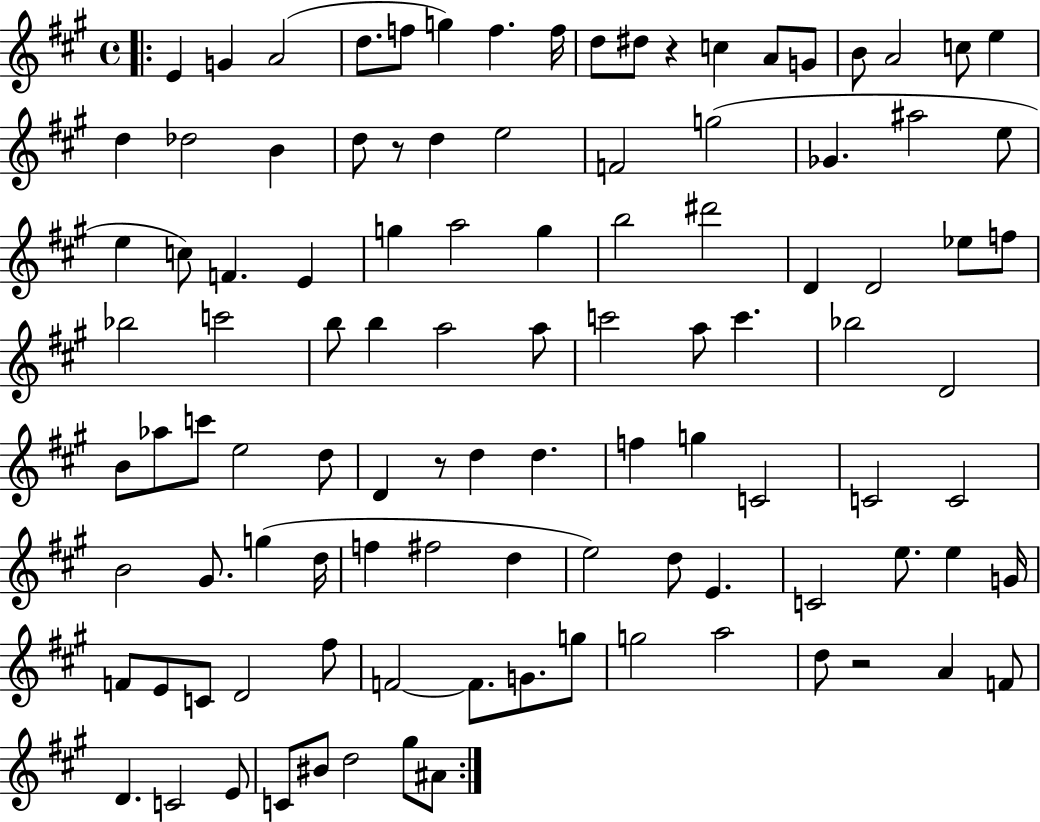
{
  \clef treble
  \time 4/4
  \defaultTimeSignature
  \key a \major
  \repeat volta 2 { \bar ".|:" e'4 g'4 a'2( | d''8. f''8 g''4) f''4. f''16 | d''8 dis''8 r4 c''4 a'8 g'8 | b'8 a'2 c''8 e''4 | \break d''4 des''2 b'4 | d''8 r8 d''4 e''2 | f'2 g''2( | ges'4. ais''2 e''8 | \break e''4 c''8) f'4. e'4 | g''4 a''2 g''4 | b''2 dis'''2 | d'4 d'2 ees''8 f''8 | \break bes''2 c'''2 | b''8 b''4 a''2 a''8 | c'''2 a''8 c'''4. | bes''2 d'2 | \break b'8 aes''8 c'''8 e''2 d''8 | d'4 r8 d''4 d''4. | f''4 g''4 c'2 | c'2 c'2 | \break b'2 gis'8. g''4( d''16 | f''4 fis''2 d''4 | e''2) d''8 e'4. | c'2 e''8. e''4 g'16 | \break f'8 e'8 c'8 d'2 fis''8 | f'2~ f'8. g'8. g''8 | g''2 a''2 | d''8 r2 a'4 f'8 | \break d'4. c'2 e'8 | c'8 bis'8 d''2 gis''8 ais'8 | }
}